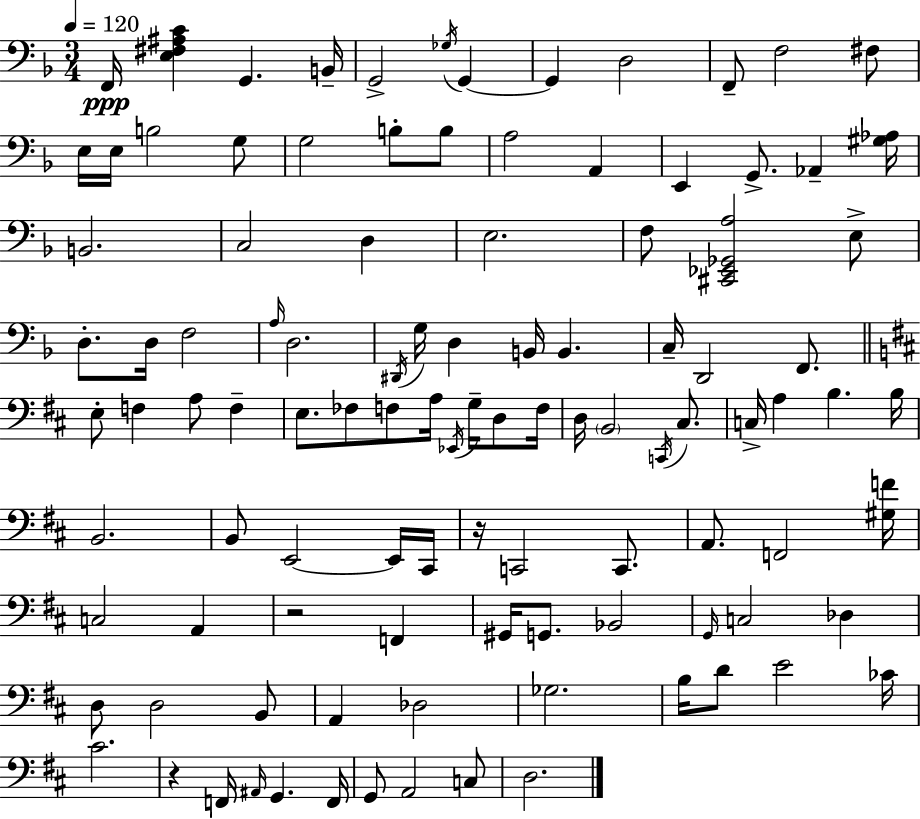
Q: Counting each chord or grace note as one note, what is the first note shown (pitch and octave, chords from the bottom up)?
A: F2